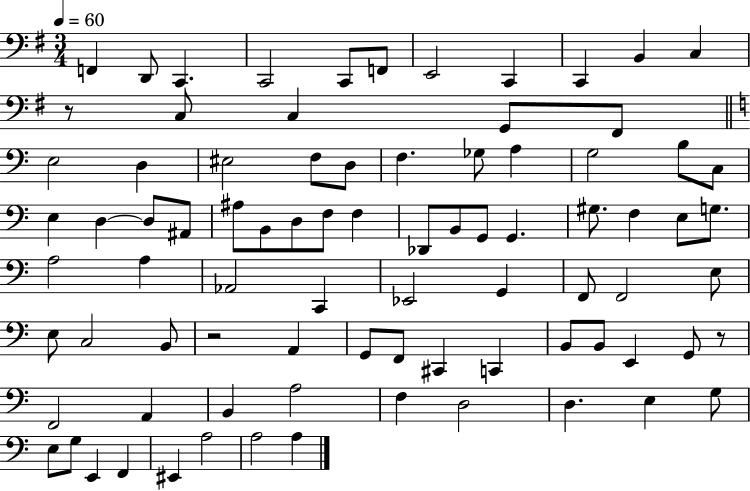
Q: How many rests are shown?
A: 3